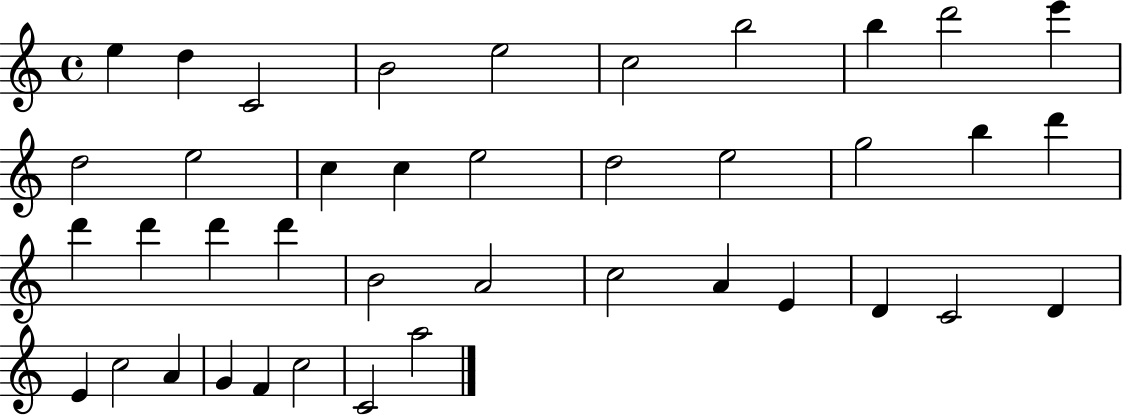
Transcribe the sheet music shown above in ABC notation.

X:1
T:
M:C
L:1/8
K:C
e2 d2 C4 | B4 e4 | c4 b4 | b2 d'4 e'2 |
d4 e4 | c2 c2 e4 | d4 e4 | g4 b2 d'2 |
d'2 d'2 d'2 d'2 | B4 A4 | c4 A2 E2 | D2 C4 D2 |
E2 c4 A2 | G2 F2 c4 | C4 a4 |]